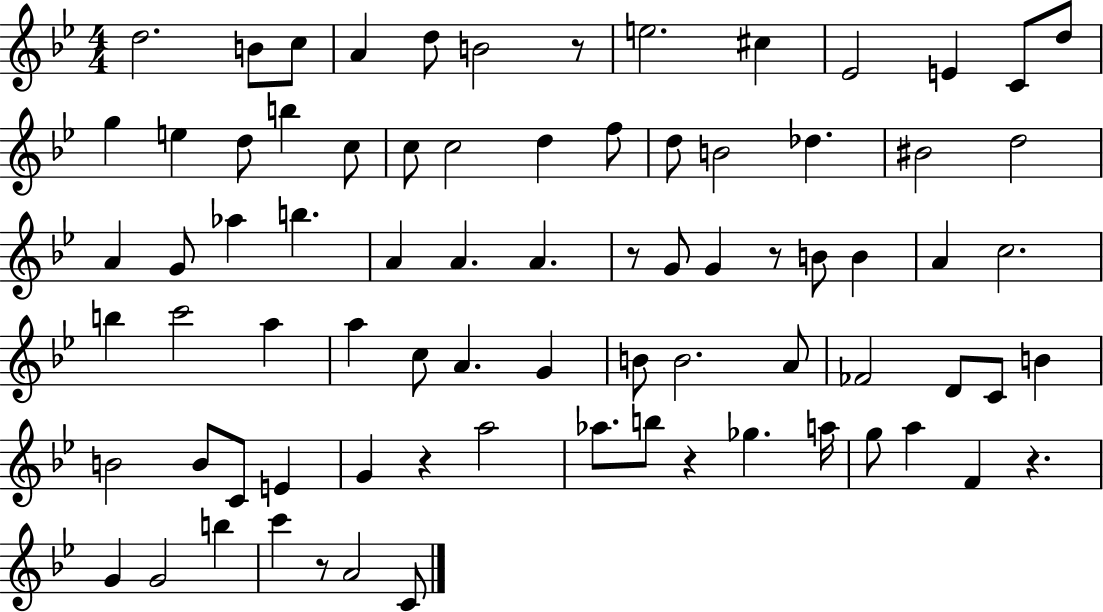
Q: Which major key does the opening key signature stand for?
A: Bb major